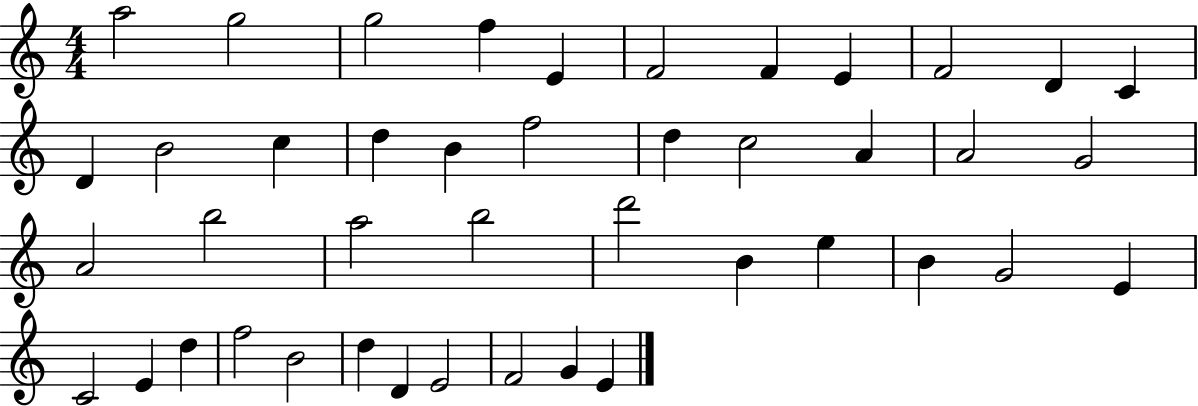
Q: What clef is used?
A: treble